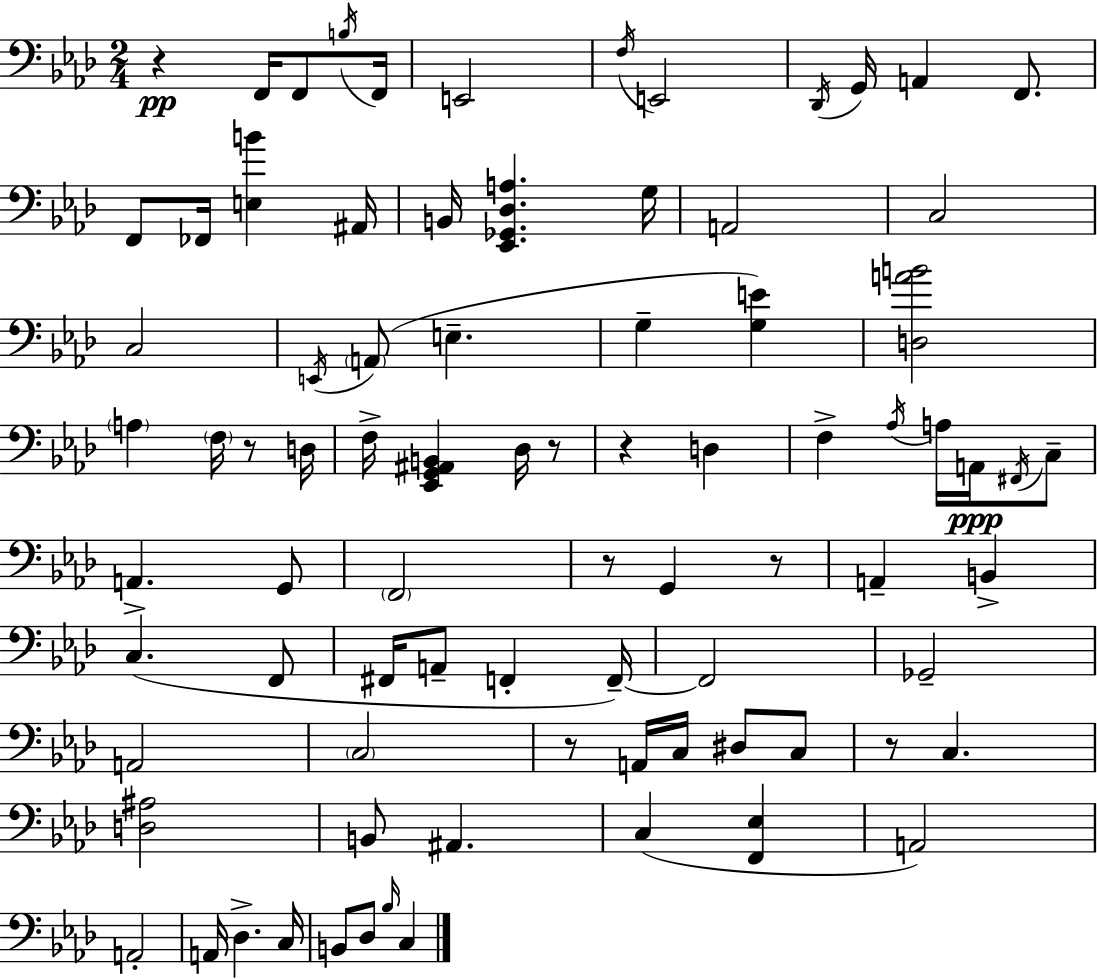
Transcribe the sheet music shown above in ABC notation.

X:1
T:
M:2/4
L:1/8
K:Ab clef=bass
!pp!z2 F,,/2 F,, {/=B,/2} F,,/2 | =E,,4 | {/F,/2} =E,,4 | {/D,,/2} G,,/2 =A,,2 F,,3/2 |
F,, _F,,/2 [=E,=B]2 ^A,,/2 | =B,,/2 [E,,_G,,D,=A,]3 =G,/2 | =A,,4 | C,4 |
C,4 | {/=E,,/2} (=A,, !tenuto!=E,3 | !tenuto!G,2 [G,=E]2) | [=D,=A=B]4 |
=A,2 F,/2 z =D,/2 | !accent!F,/2 [E,,G,,^A,,=B,,]2 D,/2 z | z2 =D,2 | !accent!F,2 {/A,/2} =A,/2 !ppp!=A,,/2 {/^F,,/2} !tenuto!C, |
!accent!=A,,3 G,, | F,,4 | z G,,2 z | !tenuto!=A,,2 !accent!=B,,2 |
(C,3 F,, | ^F,,/2 !tenuto!=A,, .=F,,2 !tenuto!=F,,/2-) | F,,4 | !tenuto!_G,,4 |
=A,,4 | C,4 | z =A,,/2 C,/2 ^D, C, | z C,3 |
[=D,^A,]4 | =B,, ^A,,3 | (C,2 [F,,E,]2 | =A,,4) |
.=A,,4 | =A,,/2 !accent!D,3 C,/2 | =B,, D, {_B,/2} C,2 |]